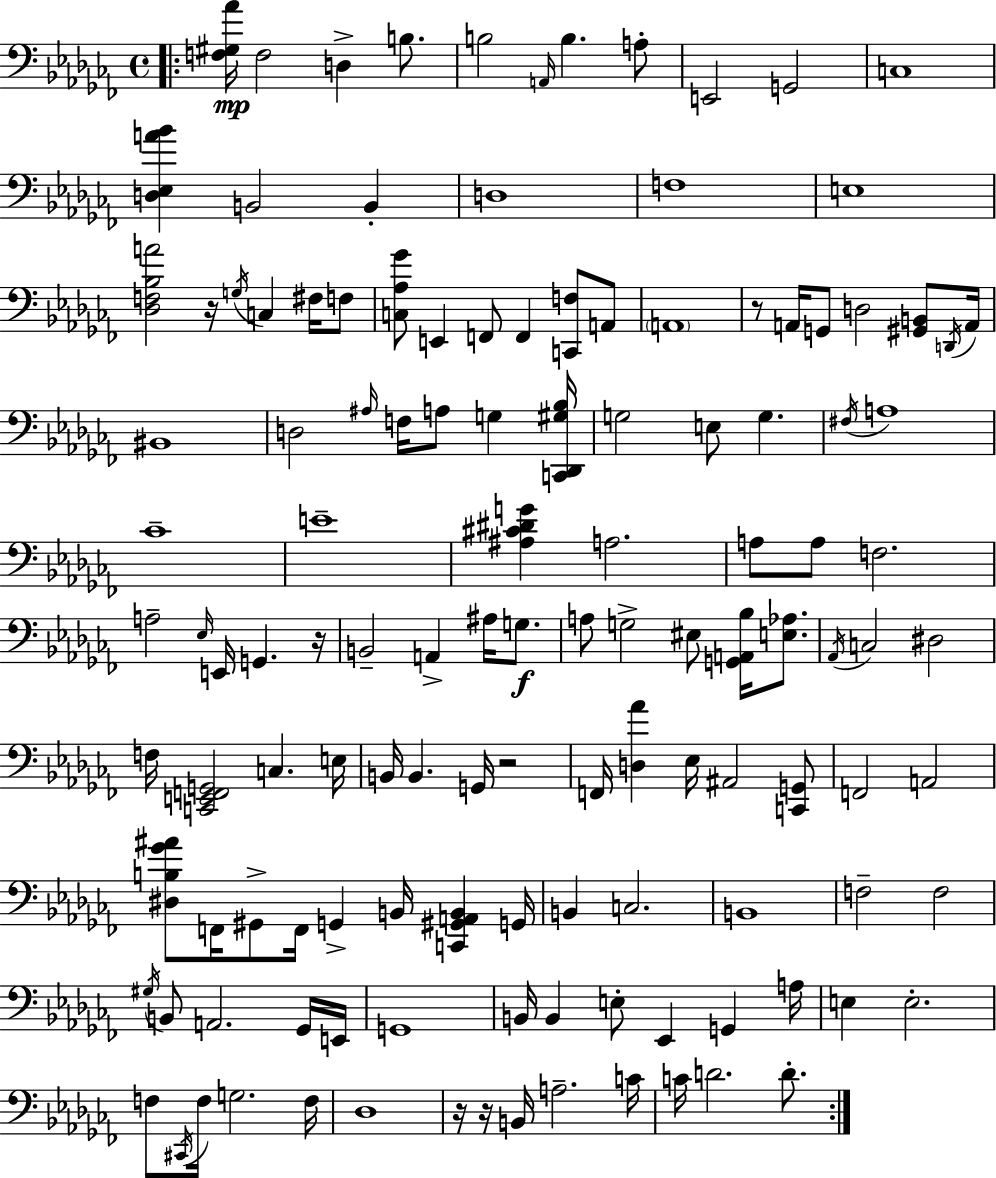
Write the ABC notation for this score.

X:1
T:
M:C
L:1/8
K:Abm clef=bass
|: !mp![=F,^G,A]/2 =F,4 !accent!=D,2 =B,3/2 | =B,4 {=A,,/2} =B,3 .=A, | =E,,4 =G,,4 | =C,8 |
[=D,E,=AB]2 =B,,4 .=B,,2 | =D,8 | =F,8 | =E,8 |
[D,=F,B,=A]4 z/2 {/=G,/2} =C,2 ^F,/2 =F, | [=C,A,G] =E,,2 =F,, =F,,2 [=C,,=F,] =A,, | =A,,8 | z =A,,/2 =G,, =D,4 [^G,,=B,,] {/=D,,/2} =A,,/2 |
^B,,8 | =D,4 {^A,/2} =F,/2 =A, =G,2 [=C,,_D,,^G,B,]/2 | =G,4 =E, =G,3 | {/^F,/2} =A,8 |
!tenuto!C8 | !tenuto!=E8 | [^A,^C^D=G]2 =A,6 | =A, =A, =F,6 |
!tenuto!=A,4 {E,/2} =E,,/2 =G,,3 z/2 | !tenuto!=B,,4 !accent!=A,,2 ^A,/2 !f!=G,3/2 | =A, !accent!=G,4 ^E, [=G,,=A,,B,]/2 [=E,_A,]3/2 | {/A,,/2} =C,4 ^D,4 |
=F,/2 [=C,,=E,,=F,,=G,,]4 =C,3 =E,/2 | =B,,/2 =B,,3 =G,,/2 z4 | =F,,/2 [=D,A]2 E,/2 ^A,,4 [=C,,=G,,] | =F,,4 =A,,4 |
[^D,=B,G^A] =F,,/2 !accent!^G,, =F,,/2 !accent!=G,,2 =B,,/2 [=C,,^G,,=A,,=B,,]2 =G,,/2 | =B,,2 =C,6 | =B,,8 | !tenuto!=F,4 =F,4 |
{/^G,/2} =B,, =A,,6 _G,,/2 =E,,/2 | =G,,8 | =B,,/2 =B,,2 .=E, _E,,2 =G,,2 =A,/2 | =E,2 .=E,6 |
=F, {/^C,,/2} =F,/2 =G,6 =F,/2 | D,8 | z/2 z/2 =B,,/2 !tenuto!=A,6 =C/2 | =C/2 =D6 .=D3/2 :|